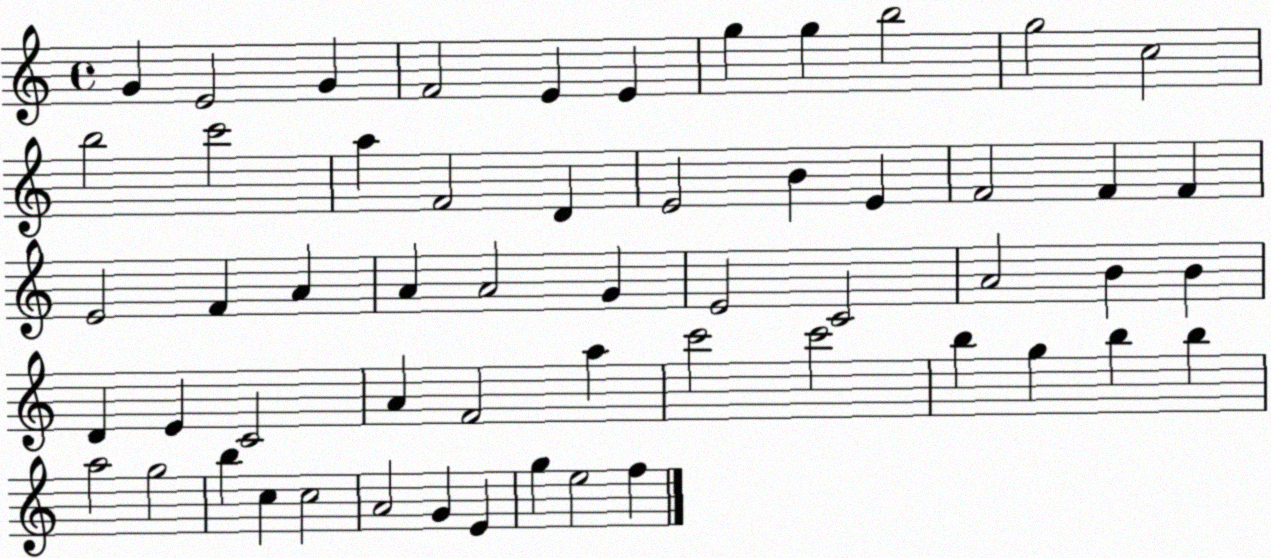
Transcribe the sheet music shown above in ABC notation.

X:1
T:
M:C
L:1/8
K:C
G2 E4 G2 | F4 E2 E2 | g2 g2 b4 | g4 c4 |
b4 c'4 | a2 F4 D2 | E4 B2 E2 | F4 F2 F2 |
E4 F2 A2 | A2 A4 G2 | E4 C4 | A4 B2 B2 |
D2 E2 C4 | A2 F4 a2 | c'4 c'4 | b2 g2 b2 b2 |
a4 g4 | b2 c2 c4 | A4 G2 E2 | g2 e4 f2 |]